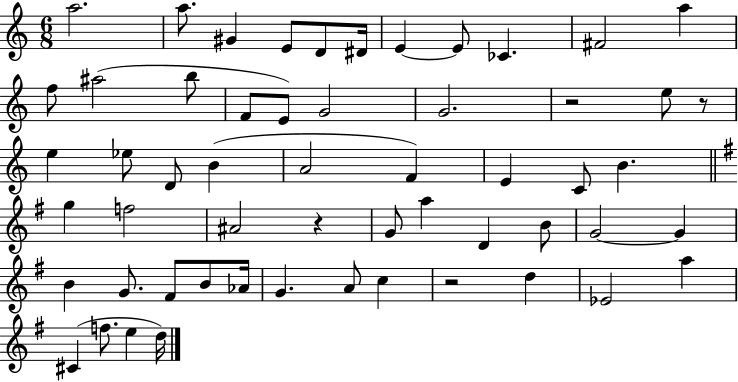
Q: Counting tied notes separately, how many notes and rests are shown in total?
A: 56